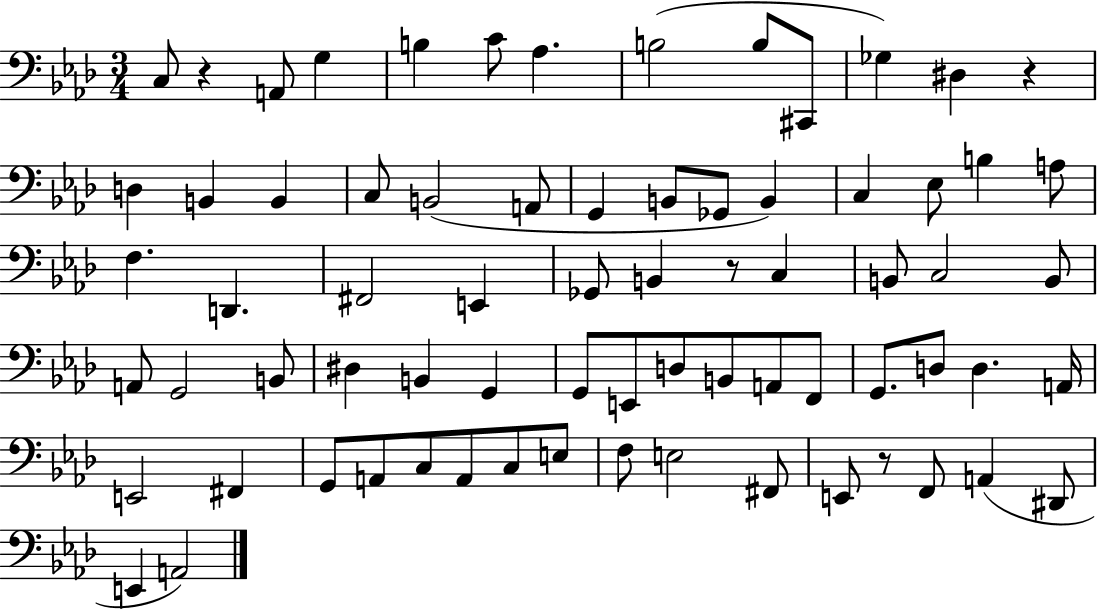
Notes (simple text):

C3/e R/q A2/e G3/q B3/q C4/e Ab3/q. B3/h B3/e C#2/e Gb3/q D#3/q R/q D3/q B2/q B2/q C3/e B2/h A2/e G2/q B2/e Gb2/e B2/q C3/q Eb3/e B3/q A3/e F3/q. D2/q. F#2/h E2/q Gb2/e B2/q R/e C3/q B2/e C3/h B2/e A2/e G2/h B2/e D#3/q B2/q G2/q G2/e E2/e D3/e B2/e A2/e F2/e G2/e. D3/e D3/q. A2/s E2/h F#2/q G2/e A2/e C3/e A2/e C3/e E3/e F3/e E3/h F#2/e E2/e R/e F2/e A2/q D#2/e E2/q A2/h